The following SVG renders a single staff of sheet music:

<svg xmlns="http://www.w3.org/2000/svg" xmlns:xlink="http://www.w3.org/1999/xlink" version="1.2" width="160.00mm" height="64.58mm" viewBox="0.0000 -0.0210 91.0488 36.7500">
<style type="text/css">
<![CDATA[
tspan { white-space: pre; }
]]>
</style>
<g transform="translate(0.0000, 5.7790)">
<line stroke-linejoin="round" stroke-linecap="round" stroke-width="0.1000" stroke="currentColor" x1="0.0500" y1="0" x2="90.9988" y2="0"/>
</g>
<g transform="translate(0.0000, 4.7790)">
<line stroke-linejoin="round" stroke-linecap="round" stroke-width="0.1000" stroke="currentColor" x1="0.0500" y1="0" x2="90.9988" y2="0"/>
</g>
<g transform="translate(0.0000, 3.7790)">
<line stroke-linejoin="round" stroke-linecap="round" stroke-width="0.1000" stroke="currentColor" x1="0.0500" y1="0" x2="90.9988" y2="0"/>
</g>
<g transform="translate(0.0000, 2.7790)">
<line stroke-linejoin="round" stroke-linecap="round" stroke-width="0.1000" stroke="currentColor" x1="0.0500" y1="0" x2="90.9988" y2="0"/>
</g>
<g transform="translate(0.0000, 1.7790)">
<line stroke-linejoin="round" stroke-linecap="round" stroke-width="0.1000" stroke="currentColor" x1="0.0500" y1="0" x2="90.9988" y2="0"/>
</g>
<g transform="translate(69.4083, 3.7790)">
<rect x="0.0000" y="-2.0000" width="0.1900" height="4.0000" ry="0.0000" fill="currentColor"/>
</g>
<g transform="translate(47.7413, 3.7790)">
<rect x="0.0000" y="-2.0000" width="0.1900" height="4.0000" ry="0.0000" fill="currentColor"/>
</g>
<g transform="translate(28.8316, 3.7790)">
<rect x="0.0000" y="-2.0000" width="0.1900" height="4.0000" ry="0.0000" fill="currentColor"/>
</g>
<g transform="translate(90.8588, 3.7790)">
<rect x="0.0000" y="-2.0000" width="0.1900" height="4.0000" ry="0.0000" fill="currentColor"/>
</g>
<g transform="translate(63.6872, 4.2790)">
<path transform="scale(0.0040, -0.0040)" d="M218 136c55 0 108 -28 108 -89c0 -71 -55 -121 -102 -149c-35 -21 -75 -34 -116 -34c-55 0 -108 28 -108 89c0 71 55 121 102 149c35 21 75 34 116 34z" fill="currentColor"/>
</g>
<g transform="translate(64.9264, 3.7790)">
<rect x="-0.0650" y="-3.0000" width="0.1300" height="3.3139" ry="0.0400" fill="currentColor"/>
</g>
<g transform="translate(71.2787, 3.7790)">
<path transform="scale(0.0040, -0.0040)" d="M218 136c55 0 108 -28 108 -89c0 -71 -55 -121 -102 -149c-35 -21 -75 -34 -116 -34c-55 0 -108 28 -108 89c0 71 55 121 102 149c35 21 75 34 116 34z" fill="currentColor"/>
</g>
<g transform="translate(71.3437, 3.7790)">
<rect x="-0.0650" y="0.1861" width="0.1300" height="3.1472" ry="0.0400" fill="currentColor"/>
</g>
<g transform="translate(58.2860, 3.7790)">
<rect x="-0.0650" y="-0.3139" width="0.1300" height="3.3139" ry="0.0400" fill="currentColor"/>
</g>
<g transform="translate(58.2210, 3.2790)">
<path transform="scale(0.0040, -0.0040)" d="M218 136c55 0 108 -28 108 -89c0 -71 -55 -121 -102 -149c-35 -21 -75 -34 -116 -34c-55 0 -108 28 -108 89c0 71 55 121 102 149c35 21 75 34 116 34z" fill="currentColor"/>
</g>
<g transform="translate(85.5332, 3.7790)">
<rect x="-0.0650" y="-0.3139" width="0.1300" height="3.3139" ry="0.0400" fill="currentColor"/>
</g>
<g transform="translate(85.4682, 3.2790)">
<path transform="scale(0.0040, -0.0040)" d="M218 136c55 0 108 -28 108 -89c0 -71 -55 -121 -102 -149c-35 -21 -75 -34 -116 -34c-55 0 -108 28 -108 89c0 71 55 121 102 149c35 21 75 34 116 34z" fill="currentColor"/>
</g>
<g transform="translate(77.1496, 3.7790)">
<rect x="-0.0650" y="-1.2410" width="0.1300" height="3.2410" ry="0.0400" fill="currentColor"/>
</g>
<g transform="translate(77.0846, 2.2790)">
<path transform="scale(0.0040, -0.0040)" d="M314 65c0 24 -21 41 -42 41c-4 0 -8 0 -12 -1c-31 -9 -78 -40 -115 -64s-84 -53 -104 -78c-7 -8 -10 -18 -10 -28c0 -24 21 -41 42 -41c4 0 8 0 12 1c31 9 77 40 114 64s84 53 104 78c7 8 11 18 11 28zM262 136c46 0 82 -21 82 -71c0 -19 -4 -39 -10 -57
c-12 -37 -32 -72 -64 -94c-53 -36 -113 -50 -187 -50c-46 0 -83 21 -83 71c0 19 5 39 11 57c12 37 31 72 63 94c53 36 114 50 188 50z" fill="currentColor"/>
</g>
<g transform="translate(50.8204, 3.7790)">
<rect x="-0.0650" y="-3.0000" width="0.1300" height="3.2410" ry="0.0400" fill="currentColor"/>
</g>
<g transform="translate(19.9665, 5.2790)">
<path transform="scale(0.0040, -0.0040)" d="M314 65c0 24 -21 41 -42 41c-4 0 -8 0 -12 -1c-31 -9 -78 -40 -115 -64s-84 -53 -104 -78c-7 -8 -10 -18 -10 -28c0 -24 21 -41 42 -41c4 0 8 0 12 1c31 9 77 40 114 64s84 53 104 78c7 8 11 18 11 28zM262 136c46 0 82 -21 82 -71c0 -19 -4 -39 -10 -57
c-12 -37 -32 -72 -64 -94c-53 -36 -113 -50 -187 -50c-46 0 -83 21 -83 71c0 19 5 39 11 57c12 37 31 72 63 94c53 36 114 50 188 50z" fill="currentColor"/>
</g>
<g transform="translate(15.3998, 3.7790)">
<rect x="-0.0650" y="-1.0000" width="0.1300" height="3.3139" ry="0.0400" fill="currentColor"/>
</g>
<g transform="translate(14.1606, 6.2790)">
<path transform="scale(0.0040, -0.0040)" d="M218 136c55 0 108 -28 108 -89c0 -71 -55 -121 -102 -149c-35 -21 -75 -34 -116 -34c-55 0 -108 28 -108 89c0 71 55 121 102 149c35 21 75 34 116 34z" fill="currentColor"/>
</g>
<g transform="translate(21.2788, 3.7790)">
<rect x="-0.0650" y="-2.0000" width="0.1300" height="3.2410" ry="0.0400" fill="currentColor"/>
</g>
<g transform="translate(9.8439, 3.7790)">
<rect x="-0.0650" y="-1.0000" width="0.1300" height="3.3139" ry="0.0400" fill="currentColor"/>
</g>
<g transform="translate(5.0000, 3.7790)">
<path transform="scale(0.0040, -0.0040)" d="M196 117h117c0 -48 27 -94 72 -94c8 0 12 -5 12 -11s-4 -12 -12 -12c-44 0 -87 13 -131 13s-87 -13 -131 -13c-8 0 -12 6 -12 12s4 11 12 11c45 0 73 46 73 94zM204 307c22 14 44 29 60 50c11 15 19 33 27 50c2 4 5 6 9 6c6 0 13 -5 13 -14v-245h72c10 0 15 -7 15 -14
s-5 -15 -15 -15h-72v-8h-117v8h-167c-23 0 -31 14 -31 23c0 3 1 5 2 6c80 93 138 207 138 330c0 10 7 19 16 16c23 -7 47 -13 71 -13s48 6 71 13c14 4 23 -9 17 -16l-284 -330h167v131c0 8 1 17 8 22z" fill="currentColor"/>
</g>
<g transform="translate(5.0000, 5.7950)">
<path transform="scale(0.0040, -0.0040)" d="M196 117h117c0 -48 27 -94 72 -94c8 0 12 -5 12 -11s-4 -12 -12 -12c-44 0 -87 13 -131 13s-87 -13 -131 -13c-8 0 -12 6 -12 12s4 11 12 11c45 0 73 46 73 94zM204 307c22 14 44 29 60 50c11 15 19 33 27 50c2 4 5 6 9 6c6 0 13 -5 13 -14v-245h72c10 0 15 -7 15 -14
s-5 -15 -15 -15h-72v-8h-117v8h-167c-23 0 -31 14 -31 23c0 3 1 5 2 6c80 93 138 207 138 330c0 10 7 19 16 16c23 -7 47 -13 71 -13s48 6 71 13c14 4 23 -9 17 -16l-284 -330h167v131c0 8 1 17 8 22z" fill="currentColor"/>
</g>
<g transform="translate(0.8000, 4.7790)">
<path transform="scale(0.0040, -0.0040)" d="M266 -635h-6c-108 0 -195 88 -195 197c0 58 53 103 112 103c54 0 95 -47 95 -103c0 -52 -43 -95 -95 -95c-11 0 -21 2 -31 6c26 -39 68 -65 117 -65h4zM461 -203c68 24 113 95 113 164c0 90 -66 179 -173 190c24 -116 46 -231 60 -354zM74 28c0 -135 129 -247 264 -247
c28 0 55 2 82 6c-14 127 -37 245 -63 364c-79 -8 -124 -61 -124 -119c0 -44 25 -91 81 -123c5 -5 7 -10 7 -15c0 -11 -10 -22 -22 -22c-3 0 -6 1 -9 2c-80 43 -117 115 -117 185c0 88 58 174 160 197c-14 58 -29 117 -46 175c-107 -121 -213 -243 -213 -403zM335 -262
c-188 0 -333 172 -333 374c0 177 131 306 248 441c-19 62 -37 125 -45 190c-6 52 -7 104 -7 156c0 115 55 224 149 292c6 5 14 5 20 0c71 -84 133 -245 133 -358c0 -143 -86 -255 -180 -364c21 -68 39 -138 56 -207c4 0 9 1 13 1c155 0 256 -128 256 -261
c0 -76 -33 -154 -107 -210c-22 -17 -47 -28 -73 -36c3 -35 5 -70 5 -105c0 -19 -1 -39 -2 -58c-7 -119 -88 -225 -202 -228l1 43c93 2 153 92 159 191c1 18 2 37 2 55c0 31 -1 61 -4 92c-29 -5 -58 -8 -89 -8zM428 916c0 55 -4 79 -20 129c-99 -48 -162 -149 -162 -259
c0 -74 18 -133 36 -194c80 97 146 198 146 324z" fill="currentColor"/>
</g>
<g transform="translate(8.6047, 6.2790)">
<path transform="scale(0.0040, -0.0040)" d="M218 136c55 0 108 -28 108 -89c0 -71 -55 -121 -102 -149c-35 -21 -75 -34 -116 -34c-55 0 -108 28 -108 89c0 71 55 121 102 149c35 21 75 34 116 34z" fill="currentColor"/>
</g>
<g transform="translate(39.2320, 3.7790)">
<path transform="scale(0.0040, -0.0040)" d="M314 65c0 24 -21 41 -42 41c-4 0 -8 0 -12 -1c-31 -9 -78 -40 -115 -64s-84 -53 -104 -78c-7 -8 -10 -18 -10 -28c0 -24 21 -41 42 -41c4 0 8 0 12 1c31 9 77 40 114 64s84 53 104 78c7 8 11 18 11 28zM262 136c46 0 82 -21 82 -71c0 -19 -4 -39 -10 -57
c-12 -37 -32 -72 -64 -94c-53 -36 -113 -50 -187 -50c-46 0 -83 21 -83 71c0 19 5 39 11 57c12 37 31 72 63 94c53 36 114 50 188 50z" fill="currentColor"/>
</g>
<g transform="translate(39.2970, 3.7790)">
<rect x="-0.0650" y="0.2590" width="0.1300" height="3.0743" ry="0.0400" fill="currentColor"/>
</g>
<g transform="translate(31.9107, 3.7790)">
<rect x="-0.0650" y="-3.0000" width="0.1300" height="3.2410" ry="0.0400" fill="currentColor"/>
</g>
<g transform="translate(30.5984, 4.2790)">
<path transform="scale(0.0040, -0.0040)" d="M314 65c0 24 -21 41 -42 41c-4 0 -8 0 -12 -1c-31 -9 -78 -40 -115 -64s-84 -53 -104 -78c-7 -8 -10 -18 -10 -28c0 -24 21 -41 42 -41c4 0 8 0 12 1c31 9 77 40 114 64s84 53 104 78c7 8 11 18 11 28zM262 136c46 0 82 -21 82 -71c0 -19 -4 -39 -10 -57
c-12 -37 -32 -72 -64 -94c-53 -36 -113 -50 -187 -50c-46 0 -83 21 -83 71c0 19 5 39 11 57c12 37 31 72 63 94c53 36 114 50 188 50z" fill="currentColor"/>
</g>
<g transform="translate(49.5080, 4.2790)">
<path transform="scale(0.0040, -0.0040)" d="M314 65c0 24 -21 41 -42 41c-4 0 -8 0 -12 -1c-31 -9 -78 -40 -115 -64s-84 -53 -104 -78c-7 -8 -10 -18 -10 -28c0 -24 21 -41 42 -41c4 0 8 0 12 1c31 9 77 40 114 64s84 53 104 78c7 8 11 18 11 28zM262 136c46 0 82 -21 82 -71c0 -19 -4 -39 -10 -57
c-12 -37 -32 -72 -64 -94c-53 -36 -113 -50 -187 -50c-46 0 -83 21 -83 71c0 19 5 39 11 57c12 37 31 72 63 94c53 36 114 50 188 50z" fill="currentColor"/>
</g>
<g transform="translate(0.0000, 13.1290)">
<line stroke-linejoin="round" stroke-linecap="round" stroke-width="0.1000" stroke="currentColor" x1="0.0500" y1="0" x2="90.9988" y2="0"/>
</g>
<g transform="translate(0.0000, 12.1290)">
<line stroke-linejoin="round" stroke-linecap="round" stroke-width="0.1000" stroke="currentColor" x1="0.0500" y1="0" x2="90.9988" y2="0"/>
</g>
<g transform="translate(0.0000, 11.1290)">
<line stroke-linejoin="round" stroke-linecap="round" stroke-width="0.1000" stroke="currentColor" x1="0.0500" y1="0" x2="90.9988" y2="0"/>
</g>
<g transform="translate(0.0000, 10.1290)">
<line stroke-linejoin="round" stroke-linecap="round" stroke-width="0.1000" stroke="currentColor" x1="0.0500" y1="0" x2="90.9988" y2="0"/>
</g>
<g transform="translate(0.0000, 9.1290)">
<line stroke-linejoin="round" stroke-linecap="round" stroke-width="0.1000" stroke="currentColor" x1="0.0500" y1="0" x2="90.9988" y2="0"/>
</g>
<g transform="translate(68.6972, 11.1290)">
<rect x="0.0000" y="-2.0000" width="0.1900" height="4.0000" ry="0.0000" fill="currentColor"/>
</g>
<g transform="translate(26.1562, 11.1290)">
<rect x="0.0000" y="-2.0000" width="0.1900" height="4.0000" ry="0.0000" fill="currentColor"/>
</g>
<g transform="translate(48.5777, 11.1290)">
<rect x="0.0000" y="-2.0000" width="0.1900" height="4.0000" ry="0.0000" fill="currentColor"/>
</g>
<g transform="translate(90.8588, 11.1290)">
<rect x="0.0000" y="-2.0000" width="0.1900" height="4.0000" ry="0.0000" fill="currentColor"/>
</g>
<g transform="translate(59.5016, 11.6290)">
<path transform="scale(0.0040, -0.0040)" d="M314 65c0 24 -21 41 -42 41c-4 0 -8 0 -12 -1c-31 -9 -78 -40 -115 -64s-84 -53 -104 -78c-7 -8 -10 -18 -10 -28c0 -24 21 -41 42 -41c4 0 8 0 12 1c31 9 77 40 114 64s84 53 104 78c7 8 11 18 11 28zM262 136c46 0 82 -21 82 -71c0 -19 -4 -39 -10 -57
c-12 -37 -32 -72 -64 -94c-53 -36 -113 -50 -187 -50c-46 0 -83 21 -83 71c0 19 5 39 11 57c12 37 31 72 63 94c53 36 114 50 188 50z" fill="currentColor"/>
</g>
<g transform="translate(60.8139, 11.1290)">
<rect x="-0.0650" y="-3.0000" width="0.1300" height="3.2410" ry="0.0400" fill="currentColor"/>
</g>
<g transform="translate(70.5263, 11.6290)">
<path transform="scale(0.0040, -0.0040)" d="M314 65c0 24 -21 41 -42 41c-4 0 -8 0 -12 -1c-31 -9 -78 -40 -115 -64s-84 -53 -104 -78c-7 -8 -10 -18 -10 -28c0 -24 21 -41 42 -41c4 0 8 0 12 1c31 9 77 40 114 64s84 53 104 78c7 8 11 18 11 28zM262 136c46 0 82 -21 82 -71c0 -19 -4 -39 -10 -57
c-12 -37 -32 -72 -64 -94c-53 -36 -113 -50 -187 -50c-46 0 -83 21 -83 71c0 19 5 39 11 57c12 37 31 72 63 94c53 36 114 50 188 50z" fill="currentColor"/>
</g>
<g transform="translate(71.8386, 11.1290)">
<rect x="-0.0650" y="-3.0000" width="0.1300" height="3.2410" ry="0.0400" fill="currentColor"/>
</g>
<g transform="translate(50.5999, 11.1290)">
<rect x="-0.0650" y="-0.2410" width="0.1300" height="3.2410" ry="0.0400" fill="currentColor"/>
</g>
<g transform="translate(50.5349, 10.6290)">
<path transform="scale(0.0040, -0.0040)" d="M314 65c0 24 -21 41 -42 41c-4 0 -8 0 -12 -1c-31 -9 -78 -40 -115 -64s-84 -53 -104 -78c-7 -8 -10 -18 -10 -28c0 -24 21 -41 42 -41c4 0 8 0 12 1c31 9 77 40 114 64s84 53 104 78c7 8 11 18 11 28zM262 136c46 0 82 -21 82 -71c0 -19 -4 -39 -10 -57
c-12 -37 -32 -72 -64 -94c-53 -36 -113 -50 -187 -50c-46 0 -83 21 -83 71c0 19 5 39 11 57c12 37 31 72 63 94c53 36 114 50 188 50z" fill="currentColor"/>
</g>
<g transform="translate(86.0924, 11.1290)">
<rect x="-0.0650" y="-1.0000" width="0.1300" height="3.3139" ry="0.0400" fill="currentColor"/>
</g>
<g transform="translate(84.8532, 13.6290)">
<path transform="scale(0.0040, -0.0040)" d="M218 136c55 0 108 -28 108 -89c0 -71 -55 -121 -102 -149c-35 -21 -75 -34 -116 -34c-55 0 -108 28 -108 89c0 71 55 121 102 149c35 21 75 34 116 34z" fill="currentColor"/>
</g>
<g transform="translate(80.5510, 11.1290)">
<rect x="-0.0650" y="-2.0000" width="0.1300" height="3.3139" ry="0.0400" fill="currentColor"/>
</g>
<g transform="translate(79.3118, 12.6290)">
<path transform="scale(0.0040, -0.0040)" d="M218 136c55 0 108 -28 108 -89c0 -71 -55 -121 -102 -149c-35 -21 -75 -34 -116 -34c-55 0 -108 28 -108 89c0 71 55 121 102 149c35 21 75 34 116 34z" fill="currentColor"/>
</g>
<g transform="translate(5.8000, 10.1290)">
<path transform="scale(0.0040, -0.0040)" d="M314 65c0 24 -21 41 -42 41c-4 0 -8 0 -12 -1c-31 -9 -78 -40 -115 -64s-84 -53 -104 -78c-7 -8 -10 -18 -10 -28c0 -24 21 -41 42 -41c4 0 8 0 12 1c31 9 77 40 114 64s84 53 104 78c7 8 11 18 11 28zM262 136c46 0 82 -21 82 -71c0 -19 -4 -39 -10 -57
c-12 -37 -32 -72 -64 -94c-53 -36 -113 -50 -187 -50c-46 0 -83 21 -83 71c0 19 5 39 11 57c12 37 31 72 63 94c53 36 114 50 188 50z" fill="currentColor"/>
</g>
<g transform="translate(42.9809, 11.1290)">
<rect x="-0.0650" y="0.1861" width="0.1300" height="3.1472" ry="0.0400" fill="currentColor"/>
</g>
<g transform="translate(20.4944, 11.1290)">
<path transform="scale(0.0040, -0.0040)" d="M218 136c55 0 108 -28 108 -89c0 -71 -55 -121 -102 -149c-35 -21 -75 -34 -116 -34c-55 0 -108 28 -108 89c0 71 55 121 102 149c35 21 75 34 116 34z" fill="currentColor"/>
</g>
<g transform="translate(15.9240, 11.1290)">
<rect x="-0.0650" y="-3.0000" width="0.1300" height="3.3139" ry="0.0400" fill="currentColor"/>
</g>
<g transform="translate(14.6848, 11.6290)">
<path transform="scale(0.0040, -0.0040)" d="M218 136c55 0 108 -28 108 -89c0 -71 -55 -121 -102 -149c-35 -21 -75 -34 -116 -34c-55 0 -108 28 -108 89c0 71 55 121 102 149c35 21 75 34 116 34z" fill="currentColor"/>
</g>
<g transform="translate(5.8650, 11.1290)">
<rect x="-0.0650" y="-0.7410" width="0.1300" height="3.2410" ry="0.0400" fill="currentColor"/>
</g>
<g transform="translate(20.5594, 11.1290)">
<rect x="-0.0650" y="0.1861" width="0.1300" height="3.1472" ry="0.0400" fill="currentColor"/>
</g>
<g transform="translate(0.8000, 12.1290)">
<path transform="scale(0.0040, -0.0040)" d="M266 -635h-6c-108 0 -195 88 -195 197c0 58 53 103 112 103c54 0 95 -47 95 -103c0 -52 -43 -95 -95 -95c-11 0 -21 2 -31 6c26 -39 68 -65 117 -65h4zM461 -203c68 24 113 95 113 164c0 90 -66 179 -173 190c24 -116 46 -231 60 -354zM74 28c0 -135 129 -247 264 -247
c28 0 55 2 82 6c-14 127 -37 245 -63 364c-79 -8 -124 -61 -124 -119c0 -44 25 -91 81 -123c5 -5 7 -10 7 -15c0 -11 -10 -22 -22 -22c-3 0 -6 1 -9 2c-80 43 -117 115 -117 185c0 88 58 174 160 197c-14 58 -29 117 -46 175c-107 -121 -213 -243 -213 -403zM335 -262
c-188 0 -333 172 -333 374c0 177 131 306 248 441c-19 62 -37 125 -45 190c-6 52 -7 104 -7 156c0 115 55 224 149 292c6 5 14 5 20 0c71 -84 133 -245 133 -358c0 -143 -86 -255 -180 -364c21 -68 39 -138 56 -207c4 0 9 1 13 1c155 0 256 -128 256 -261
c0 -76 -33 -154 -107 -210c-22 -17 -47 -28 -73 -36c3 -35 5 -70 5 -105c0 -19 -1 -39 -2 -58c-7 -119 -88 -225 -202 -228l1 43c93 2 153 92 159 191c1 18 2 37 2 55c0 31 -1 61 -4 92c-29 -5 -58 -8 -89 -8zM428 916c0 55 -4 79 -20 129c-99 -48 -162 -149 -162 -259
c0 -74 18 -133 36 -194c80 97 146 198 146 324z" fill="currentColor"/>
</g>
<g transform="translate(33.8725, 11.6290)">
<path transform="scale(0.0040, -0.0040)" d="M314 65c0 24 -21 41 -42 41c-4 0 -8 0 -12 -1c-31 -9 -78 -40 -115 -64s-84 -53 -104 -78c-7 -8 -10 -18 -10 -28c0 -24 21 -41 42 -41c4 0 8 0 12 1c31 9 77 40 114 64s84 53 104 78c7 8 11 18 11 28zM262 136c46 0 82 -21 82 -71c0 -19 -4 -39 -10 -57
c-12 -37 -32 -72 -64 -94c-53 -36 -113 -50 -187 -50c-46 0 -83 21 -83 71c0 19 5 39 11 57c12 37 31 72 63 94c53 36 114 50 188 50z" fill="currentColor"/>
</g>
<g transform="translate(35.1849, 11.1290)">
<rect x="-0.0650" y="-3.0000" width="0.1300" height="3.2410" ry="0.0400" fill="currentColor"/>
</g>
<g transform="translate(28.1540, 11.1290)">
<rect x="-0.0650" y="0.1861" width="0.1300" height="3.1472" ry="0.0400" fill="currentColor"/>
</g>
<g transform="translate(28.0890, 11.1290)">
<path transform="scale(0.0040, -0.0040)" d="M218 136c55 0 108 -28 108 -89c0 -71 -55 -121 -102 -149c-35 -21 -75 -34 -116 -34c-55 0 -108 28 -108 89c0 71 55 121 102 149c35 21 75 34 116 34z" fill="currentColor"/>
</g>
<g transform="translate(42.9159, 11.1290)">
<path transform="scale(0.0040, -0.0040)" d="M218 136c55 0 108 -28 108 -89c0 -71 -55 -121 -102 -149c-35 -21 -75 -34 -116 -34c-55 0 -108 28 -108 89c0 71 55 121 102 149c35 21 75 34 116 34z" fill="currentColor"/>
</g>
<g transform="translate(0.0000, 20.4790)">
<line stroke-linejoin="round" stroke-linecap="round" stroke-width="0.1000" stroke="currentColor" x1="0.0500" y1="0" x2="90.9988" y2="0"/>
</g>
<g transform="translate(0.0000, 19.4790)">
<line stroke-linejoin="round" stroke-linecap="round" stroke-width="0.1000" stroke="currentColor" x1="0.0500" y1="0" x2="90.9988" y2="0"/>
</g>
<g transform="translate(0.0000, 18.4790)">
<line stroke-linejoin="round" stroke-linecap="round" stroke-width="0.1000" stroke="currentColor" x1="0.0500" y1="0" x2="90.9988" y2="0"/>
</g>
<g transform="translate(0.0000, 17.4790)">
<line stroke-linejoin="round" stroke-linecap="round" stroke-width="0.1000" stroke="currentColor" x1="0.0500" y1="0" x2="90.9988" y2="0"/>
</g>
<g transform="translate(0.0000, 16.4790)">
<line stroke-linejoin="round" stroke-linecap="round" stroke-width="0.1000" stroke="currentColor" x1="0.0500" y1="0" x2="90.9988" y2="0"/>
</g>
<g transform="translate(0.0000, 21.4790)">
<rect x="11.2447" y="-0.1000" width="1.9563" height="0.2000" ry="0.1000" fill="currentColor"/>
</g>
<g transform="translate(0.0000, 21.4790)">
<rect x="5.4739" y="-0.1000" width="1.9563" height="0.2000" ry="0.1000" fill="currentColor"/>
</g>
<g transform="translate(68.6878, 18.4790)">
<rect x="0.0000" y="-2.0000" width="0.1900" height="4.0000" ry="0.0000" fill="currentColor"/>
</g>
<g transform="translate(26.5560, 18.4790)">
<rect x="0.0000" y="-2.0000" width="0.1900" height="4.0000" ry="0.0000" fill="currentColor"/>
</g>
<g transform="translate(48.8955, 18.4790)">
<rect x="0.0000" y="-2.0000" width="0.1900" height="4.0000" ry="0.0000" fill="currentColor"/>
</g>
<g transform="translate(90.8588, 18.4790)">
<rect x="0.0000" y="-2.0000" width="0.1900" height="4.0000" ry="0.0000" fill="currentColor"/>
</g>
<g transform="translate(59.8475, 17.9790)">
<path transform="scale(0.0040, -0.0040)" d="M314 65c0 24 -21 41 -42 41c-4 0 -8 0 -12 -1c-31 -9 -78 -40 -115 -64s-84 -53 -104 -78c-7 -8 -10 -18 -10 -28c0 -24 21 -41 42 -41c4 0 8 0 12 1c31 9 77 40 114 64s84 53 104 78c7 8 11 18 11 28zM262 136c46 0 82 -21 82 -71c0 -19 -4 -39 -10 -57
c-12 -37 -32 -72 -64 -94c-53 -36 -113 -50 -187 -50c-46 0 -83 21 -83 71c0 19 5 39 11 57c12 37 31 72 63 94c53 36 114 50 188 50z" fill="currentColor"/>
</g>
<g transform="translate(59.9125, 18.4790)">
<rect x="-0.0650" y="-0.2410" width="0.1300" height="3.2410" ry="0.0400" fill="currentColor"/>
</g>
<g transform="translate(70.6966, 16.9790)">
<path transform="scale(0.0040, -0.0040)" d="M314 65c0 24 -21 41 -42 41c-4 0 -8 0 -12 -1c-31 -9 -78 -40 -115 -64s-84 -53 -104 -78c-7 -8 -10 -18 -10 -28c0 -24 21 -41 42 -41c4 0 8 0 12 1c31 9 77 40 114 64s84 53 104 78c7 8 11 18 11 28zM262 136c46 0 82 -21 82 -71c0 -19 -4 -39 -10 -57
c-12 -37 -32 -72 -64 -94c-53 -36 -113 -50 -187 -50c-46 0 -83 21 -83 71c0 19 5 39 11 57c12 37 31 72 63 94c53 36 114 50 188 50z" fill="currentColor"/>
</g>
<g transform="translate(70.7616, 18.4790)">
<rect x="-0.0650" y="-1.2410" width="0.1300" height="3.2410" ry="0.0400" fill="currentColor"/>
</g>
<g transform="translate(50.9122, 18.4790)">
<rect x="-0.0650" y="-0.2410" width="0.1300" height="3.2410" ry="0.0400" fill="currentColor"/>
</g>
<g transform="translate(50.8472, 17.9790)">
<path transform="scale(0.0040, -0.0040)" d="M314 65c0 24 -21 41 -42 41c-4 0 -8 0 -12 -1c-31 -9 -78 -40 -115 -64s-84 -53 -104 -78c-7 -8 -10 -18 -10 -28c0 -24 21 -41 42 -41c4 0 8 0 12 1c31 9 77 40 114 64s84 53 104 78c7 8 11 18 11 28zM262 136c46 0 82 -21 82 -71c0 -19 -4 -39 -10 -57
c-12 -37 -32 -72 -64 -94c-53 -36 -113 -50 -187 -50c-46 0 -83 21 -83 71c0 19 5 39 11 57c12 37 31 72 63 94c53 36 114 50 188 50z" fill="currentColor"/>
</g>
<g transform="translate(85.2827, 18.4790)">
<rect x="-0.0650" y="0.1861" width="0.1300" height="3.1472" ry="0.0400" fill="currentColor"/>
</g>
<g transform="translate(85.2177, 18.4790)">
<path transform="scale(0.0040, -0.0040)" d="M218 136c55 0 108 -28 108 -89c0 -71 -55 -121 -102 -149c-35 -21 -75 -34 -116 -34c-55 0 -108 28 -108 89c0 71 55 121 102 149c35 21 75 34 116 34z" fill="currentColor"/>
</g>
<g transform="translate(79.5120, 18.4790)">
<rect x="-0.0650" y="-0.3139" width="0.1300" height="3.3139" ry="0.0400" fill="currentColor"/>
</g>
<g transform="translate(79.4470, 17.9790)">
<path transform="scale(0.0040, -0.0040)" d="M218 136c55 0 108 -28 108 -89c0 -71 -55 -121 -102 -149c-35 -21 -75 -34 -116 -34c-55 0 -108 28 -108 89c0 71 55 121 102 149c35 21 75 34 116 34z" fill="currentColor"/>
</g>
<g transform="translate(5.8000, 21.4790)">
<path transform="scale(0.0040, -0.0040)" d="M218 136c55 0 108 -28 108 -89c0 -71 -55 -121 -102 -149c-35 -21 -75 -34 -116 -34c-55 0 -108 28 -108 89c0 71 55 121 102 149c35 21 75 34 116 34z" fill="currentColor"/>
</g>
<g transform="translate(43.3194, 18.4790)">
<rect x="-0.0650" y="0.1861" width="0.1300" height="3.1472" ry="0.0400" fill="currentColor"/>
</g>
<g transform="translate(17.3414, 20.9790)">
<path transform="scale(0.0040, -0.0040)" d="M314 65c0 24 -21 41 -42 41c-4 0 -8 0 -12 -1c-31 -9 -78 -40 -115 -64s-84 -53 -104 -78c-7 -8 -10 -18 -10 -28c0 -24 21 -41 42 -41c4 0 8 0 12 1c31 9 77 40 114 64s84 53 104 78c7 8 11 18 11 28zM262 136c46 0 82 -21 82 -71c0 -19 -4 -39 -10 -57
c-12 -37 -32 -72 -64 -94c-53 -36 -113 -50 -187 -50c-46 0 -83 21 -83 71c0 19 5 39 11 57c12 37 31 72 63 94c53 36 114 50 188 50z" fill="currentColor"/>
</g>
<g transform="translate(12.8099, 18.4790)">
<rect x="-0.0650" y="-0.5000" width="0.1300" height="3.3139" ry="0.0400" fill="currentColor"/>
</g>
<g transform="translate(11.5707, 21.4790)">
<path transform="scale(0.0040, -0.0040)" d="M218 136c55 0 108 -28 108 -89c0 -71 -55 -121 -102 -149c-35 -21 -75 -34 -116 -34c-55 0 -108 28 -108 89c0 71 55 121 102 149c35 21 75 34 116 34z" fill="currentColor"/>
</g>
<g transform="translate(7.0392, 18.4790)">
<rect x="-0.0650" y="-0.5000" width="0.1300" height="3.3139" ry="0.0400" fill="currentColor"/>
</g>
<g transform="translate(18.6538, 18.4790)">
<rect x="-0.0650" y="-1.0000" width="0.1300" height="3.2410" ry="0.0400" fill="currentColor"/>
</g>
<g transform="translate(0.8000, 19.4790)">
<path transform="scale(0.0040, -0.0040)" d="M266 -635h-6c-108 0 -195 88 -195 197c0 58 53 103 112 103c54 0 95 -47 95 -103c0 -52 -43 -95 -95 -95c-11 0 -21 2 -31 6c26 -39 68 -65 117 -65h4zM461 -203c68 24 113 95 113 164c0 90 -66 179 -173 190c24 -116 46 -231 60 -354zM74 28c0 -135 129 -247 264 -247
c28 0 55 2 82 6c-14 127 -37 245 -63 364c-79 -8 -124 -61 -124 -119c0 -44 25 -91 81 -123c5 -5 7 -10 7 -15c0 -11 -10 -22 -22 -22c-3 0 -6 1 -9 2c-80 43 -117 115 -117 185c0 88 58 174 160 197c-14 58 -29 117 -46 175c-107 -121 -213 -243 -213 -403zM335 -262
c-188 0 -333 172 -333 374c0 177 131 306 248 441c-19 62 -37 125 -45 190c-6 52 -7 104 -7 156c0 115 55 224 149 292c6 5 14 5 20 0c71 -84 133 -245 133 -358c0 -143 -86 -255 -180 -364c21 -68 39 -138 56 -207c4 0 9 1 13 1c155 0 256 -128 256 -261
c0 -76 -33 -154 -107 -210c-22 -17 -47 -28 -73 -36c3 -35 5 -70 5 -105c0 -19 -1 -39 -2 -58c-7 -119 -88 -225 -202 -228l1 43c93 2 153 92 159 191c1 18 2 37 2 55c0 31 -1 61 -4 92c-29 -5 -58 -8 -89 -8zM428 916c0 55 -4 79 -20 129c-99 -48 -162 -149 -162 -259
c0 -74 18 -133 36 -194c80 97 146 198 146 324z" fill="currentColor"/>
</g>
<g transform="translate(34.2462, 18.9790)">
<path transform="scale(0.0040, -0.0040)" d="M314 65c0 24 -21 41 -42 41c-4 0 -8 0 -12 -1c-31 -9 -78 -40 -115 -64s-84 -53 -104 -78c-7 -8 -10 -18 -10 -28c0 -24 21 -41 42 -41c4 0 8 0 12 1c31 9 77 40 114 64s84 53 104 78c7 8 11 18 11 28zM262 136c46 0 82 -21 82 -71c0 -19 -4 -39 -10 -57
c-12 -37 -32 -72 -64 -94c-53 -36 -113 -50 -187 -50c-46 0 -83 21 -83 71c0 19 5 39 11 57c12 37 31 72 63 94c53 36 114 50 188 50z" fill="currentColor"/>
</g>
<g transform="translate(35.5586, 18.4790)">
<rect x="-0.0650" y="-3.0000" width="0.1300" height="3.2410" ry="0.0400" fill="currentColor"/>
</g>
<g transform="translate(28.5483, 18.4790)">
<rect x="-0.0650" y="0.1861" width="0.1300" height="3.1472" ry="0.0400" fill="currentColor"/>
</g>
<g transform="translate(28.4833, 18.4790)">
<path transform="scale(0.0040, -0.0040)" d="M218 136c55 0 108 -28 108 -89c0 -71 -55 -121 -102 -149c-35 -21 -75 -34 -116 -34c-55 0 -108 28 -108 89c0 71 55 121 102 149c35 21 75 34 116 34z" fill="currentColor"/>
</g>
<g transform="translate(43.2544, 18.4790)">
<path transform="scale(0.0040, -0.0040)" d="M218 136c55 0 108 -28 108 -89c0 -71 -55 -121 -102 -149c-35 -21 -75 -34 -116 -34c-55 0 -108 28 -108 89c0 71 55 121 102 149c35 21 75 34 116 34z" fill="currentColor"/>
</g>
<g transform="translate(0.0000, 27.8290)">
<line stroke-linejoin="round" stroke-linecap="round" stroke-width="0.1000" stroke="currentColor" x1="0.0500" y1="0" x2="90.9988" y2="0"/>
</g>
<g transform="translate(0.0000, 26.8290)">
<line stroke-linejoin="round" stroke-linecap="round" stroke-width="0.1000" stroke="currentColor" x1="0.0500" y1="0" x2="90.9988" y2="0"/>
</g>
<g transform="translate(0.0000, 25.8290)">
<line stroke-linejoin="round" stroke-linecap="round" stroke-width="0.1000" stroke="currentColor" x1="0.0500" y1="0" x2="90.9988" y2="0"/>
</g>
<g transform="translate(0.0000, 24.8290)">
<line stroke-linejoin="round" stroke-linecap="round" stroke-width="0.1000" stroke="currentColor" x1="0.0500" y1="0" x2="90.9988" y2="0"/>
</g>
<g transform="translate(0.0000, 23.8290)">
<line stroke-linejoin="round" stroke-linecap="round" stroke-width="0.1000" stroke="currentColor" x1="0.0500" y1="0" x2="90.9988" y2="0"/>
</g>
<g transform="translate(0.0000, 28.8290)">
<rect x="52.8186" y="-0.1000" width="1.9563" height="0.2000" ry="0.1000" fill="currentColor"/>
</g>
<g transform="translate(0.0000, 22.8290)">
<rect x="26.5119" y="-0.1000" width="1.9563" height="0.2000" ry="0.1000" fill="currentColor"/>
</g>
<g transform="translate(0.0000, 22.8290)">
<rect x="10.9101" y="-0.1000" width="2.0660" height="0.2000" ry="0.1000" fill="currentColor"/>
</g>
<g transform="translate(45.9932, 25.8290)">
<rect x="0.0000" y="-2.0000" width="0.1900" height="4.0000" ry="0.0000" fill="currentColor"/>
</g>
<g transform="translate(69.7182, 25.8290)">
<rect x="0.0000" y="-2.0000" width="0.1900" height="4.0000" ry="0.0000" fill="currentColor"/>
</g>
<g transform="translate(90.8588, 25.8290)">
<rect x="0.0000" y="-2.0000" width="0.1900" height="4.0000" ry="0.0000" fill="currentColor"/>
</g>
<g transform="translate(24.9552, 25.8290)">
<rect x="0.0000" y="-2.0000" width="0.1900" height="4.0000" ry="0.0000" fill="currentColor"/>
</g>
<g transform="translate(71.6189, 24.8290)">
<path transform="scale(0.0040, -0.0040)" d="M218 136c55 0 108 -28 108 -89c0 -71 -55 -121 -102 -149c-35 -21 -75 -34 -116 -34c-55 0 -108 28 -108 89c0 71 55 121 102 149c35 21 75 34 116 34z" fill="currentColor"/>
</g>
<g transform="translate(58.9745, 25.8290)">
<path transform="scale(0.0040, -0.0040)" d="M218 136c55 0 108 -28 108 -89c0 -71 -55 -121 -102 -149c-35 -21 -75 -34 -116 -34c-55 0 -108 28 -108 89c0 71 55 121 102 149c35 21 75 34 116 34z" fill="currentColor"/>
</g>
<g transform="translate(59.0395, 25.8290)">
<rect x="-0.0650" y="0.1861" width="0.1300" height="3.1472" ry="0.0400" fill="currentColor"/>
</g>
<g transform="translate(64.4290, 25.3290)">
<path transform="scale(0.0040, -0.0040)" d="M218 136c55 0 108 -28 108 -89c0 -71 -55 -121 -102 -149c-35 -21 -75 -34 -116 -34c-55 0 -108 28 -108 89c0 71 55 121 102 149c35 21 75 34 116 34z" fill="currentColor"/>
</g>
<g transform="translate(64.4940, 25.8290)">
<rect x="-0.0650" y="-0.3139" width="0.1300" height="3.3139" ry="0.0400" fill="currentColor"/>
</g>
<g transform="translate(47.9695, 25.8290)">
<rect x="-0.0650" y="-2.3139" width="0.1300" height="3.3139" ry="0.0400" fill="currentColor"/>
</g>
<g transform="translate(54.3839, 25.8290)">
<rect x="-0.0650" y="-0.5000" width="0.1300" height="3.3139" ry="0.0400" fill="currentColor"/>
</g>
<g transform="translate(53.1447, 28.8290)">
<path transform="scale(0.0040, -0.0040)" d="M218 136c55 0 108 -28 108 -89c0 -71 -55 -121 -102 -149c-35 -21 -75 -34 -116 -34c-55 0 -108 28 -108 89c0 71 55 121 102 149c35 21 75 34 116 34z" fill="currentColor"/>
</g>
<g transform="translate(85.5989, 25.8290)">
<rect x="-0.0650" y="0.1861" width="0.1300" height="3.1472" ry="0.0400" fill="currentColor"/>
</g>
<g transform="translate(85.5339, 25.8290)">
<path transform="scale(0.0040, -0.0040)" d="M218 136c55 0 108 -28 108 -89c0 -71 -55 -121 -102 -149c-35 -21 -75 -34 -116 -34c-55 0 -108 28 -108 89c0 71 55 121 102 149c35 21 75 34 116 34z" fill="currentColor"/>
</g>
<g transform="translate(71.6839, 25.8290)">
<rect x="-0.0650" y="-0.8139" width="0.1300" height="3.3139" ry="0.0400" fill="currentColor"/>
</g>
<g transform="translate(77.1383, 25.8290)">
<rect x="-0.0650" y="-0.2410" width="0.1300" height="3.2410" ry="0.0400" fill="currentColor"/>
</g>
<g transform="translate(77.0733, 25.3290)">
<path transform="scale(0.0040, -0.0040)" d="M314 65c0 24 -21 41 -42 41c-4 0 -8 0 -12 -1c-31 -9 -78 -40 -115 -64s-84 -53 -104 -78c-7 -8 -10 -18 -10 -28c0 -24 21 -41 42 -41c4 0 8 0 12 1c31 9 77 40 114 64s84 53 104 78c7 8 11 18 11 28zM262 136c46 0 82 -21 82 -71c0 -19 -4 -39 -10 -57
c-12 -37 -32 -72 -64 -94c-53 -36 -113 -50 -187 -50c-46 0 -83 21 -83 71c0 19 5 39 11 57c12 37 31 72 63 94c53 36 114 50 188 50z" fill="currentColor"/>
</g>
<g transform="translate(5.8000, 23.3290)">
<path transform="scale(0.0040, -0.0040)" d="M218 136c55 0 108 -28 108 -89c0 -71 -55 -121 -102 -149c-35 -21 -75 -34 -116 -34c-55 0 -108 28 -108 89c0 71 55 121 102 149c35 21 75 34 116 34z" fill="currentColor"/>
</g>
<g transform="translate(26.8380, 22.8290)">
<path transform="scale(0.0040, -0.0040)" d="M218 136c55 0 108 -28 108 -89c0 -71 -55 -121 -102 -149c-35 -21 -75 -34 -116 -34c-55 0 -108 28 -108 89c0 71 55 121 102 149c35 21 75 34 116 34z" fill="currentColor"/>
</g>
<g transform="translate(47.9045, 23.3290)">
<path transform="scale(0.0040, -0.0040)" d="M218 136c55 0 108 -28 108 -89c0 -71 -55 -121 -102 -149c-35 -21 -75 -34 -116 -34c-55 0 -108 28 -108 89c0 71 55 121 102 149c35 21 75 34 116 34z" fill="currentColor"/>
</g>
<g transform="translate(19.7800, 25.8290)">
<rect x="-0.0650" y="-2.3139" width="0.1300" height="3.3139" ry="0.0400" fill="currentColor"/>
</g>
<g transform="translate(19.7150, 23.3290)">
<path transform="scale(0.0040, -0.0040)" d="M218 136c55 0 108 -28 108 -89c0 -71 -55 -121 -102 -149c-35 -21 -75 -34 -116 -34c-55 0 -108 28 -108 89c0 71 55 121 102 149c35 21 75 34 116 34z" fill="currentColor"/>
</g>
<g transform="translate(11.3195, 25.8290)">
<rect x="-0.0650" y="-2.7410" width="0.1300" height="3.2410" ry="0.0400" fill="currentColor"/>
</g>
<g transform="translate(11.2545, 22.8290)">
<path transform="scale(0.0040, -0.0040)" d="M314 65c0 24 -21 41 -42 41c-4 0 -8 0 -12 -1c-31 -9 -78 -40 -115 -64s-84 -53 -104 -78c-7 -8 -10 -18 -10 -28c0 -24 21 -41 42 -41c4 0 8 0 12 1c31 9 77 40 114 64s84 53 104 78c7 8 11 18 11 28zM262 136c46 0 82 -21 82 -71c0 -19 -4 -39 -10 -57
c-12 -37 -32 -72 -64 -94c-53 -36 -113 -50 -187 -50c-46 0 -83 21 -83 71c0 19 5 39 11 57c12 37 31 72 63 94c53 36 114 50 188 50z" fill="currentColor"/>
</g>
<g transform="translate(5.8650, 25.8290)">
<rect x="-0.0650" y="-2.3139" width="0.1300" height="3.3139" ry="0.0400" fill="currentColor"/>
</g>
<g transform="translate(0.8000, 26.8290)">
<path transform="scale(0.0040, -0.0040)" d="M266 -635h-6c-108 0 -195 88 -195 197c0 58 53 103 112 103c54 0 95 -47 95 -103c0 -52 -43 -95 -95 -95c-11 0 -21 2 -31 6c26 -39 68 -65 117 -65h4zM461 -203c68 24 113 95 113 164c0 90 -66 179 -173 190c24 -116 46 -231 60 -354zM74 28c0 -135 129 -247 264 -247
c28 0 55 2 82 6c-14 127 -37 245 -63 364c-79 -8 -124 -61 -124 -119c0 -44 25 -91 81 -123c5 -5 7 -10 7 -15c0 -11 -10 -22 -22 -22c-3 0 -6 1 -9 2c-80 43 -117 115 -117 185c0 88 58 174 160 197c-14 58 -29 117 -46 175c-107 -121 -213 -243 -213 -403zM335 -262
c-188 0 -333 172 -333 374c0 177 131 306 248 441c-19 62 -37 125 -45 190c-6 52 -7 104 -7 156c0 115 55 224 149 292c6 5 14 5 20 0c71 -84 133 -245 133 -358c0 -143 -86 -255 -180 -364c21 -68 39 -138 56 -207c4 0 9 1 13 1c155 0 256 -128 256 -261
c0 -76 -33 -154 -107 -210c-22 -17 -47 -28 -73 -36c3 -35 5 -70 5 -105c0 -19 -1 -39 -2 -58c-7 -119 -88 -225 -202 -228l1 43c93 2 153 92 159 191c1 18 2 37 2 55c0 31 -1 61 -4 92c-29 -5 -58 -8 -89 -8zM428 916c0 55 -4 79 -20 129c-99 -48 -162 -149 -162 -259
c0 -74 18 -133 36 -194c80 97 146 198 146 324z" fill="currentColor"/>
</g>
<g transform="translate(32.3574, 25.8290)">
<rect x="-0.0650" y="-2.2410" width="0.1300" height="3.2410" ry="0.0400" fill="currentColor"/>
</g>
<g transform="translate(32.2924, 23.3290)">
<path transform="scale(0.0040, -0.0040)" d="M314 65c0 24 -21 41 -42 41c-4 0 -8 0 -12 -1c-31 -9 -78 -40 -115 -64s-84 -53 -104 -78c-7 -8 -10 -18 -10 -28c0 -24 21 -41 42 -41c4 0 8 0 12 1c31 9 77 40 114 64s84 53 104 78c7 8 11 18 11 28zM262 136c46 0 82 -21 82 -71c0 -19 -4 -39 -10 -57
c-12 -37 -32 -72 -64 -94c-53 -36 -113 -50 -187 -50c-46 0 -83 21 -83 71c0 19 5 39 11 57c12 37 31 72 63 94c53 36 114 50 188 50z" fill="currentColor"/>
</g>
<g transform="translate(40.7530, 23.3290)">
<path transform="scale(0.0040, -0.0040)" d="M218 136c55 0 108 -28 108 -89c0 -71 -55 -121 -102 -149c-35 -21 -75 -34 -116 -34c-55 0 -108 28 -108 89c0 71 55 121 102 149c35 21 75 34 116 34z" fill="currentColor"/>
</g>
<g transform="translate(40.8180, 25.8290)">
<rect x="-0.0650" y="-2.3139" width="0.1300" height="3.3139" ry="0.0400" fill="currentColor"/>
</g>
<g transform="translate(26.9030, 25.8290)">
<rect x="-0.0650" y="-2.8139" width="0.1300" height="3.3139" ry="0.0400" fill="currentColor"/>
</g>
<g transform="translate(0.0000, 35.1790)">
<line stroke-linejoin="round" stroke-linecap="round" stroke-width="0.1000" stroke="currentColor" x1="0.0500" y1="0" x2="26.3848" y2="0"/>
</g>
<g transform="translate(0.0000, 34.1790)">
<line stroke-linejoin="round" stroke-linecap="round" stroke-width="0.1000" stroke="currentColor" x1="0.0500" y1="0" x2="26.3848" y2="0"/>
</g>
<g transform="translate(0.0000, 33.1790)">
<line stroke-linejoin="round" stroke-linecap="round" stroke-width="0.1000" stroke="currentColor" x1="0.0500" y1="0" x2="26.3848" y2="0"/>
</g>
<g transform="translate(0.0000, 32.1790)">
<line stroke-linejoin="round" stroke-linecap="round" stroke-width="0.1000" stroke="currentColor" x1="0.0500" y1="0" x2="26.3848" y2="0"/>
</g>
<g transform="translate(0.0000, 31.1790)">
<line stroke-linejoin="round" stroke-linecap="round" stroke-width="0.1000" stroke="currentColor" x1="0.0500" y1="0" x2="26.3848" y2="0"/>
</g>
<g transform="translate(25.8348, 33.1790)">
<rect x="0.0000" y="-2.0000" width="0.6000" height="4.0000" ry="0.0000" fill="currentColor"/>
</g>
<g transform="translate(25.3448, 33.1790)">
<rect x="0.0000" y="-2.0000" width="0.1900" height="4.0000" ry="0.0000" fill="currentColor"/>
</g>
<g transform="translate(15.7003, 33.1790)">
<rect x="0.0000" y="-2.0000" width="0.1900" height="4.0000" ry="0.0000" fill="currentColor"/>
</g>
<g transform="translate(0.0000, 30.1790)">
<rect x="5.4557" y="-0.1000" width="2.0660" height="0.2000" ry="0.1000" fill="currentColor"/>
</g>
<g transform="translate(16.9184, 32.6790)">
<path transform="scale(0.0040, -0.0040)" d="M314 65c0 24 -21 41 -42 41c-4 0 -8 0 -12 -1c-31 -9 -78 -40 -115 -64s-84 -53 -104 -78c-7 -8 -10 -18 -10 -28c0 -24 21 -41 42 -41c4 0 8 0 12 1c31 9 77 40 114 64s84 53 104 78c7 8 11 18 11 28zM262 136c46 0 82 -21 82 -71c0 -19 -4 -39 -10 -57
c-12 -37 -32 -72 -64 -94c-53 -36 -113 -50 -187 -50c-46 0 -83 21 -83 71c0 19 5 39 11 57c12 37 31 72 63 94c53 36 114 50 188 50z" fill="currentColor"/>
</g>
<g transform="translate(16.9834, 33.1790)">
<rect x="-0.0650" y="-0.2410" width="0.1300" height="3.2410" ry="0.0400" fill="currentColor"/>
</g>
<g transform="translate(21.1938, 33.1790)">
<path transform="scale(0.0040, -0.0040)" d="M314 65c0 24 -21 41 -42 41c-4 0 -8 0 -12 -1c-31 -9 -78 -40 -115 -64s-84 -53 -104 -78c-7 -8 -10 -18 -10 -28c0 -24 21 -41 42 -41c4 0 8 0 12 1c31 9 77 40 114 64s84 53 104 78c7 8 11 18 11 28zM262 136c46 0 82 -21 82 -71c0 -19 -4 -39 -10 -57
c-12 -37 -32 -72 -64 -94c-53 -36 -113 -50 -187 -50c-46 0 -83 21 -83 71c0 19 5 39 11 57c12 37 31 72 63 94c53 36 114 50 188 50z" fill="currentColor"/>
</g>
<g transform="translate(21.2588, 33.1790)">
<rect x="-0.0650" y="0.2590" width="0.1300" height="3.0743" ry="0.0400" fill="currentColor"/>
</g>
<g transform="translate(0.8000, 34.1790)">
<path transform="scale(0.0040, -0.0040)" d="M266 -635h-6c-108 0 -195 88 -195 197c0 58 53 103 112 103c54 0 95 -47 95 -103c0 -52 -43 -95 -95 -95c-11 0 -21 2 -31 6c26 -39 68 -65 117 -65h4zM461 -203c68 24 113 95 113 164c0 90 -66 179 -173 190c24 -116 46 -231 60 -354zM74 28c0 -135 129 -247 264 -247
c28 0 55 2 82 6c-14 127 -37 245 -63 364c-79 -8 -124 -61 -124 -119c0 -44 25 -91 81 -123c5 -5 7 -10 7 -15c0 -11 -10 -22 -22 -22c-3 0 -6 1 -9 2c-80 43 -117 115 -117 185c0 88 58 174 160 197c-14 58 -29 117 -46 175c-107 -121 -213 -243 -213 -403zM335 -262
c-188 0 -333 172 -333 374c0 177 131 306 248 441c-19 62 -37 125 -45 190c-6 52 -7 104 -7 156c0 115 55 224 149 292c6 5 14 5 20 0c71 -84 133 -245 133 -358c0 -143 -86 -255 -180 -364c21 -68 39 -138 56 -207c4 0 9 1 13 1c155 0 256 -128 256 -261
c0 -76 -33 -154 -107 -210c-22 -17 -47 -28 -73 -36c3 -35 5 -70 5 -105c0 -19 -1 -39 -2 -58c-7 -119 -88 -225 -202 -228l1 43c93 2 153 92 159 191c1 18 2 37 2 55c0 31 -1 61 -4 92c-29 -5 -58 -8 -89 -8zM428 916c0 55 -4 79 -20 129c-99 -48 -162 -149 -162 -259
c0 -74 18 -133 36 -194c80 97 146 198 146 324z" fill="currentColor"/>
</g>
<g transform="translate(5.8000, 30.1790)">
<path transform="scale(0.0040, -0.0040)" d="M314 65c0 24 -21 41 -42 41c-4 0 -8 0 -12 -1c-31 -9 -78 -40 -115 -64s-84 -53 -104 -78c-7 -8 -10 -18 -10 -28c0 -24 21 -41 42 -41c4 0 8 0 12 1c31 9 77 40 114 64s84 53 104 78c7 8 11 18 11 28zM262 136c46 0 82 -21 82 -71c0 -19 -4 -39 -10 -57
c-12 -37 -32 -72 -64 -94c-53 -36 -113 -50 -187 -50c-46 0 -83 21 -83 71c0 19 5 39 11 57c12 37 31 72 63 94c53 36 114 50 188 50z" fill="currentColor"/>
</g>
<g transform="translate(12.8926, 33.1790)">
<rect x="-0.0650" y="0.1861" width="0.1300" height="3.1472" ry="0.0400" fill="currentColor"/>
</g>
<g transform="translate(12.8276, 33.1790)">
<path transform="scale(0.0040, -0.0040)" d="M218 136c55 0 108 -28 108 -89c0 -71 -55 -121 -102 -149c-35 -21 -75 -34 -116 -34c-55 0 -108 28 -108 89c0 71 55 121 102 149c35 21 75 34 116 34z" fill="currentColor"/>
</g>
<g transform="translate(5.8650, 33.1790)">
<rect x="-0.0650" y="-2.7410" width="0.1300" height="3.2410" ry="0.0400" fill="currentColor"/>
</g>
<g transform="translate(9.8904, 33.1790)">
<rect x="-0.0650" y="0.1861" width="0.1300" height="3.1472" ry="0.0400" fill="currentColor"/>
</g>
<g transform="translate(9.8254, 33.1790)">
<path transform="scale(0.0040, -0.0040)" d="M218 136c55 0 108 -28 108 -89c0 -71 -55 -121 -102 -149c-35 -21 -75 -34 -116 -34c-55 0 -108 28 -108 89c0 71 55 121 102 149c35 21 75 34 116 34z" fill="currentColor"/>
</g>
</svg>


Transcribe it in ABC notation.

X:1
T:
M:4/4
L:1/8
K:C
D2 D2 F4 | A4 B4 | A4 c2 A2 | B2 e4 c2 |
d4 A2 B2 | B2 A4 B2 | c4 A4 | A4 F2 D2 |
C2 C2 D4 | B2 A4 B2 | c4 c4 | e4 c2 B2 |
g2 a4 g2 | a2 g4 g2 | g2 C2 B2 c2 | d2 c4 B2 |
a4 B2 B2 | c4 B4 |]